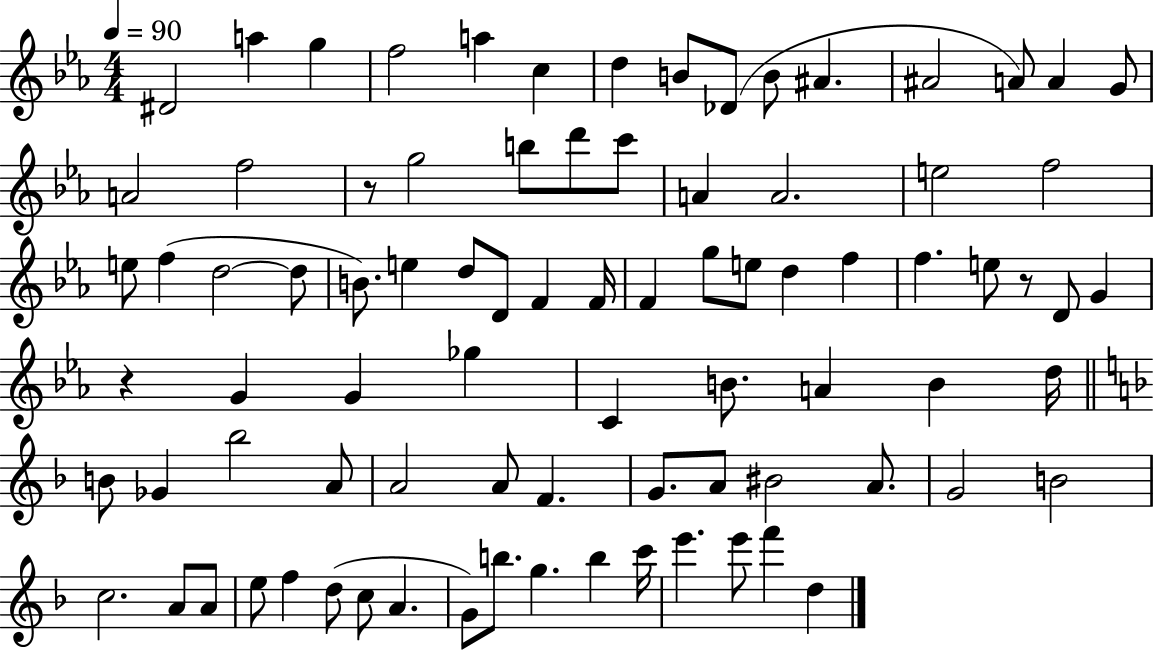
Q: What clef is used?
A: treble